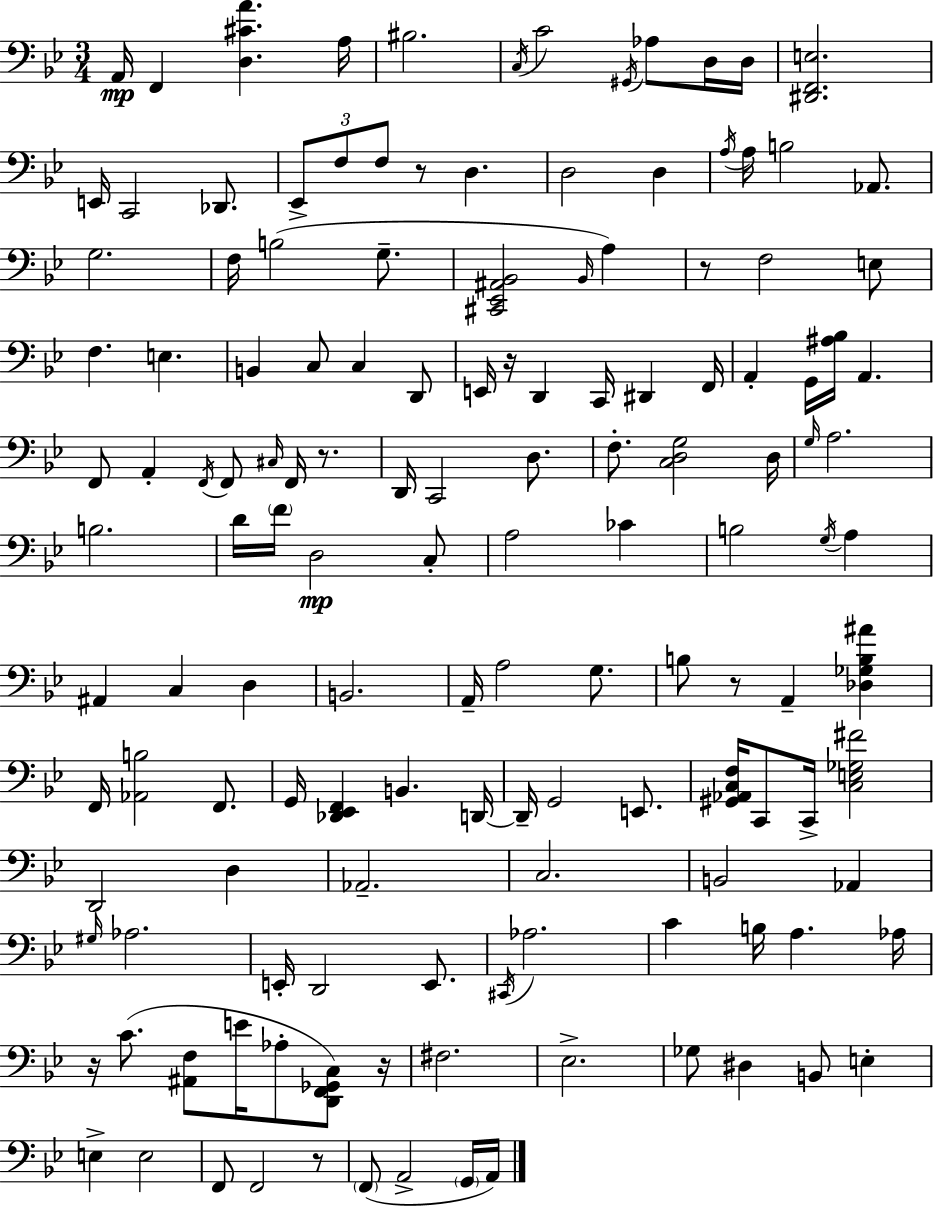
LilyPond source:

{
  \clef bass
  \numericTimeSignature
  \time 3/4
  \key g \minor
  a,16\mp f,4 <d cis' a'>4. a16 | bis2. | \acciaccatura { c16 } c'2 \acciaccatura { gis,16 } aes8 d16 d16 | <dis, f, e>2. | \break e,16 c,2 des,8. | \tuplet 3/2 { ees,8-> f8 f8 } r8 d4. | d2 d4 | \acciaccatura { a16 } a16 b2 aes,8. | \break g2. | f16 b2( g8.-- | <cis, ees, ais, bes,>2 \grace { bes,16 }) a4 | r8 f2 e8 | \break f4. e4. | b,4 c8 c4 d,8 | e,16 r16 d,4 c,16 dis,4 f,16 | a,4-. g,16 <ais bes>16 a,4. | \break f,8 a,4-. \acciaccatura { f,16 } f,8 \grace { cis16 } f,16 r8. | d,16 c,2 d8. | f8.-. <c d g>2 d16 | \grace { g16 } a2. | \break b2. | d'16 \parenthesize f'16 d2\mp c8-. | a2 ces'4 | b2 \acciaccatura { g16 } a4 | \break ais,4 c4 d4 | b,2. | a,16-- a2 g8. | b8 r8 a,4-- <des ges b ais'>4 | \break f,16 <aes, b>2 f,8. | g,16 <des, ees, f,>4 b,4. d,16~ | d,16-- g,2 e,8. | <gis, aes, c f>16 c,8 c,16-> <c e ges fis'>2 | \break d,2 d4 | aes,2.-- | c2. | b,2 aes,4 | \break \grace { gis16 } aes2. | e,16-. d,2 e,8. | \acciaccatura { cis,16 } aes2. | c'4 b16 a4. aes16 | \break r16 c'8.( <ais, f>8 e'16 aes8-. <d, f, ges, c>8) r16 | fis2. | ees2.-> | ges8 dis4 b,8 e4-. | \break e4-> e2 | f,8 f,2 r8 | \parenthesize f,8( a,2-> \parenthesize g,16 a,16) | \bar "|."
}